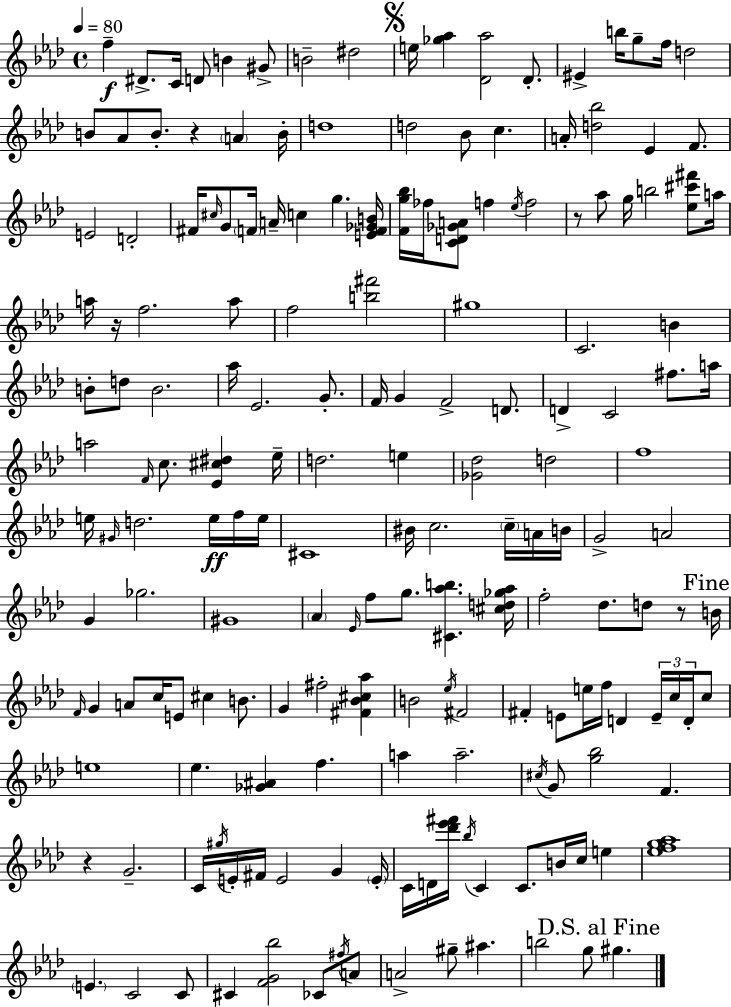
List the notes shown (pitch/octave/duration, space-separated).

F5/q D#4/e. C4/s D4/e B4/q G#4/e B4/h D#5/h E5/s [Gb5,Ab5]/q [Db4,Ab5]/h Db4/e. E#4/q B5/s G5/e F5/s D5/h B4/e Ab4/e B4/e. R/q A4/q B4/s D5/w D5/h Bb4/e C5/q. A4/s [D5,Bb5]/h Eb4/q F4/e. E4/h D4/h F#4/s {C#5/s} G4/e F4/s A4/s C5/q G5/q. [E4,F4,Gb4,B4]/s [F4,G5,Bb5]/s Fb5/s [C4,D4,Gb4,A4]/e F5/q {Eb5/s} F5/h R/e Ab5/e G5/s B5/h [Eb5,C#6,F#6]/e A5/s A5/s R/s F5/h. A5/e F5/h [B5,F#6]/h G#5/w C4/h. B4/q B4/e D5/e B4/h. Ab5/s Eb4/h. G4/e. F4/s G4/q F4/h D4/e. D4/q C4/h F#5/e. A5/s A5/h {F4/s} C5/e. [Eb4,C#5,D#5]/q Eb5/s D5/h. E5/q [Gb4,Db5]/h D5/h F5/w E5/s {G#4/s} D5/h. E5/s F5/s E5/s C#4/w B#4/s C5/h. C5/s A4/s B4/s G4/h A4/h G4/q Gb5/h. G#4/w Ab4/q {Eb4/s} F5/e G5/e. [C#4,Ab5,B5]/q. [C#5,D5,Gb5,Ab5]/s F5/h Db5/e. D5/e R/e B4/s {F4/s} G4/q A4/e C5/s E4/e C#5/q B4/e. G4/q F#5/h [F#4,Bb4,C#5,Ab5]/q B4/h {Eb5/s} F#4/h F#4/q E4/e E5/s F5/s D4/q 3(E4/s C5/s D4/s) C5/e E5/w Eb5/q. [Gb4,A#4]/q F5/q. A5/q A5/h. {C#5/s} G4/e [G5,Bb5]/h F4/q. R/q G4/h. C4/s {G#5/s} E4/s F#4/s E4/h G4/q E4/s C4/s D4/s [Db6,Eb6,F#6]/s {Bb5/s} C4/q C4/e. B4/s C5/s E5/q [Eb5,F5,G5,Ab5]/w E4/q. C4/h C4/e C#4/q [F4,G4,Bb5]/h Cb4/e {F#5/s} A4/e A4/h G#5/e A#5/q. B5/h G5/e G#5/q.